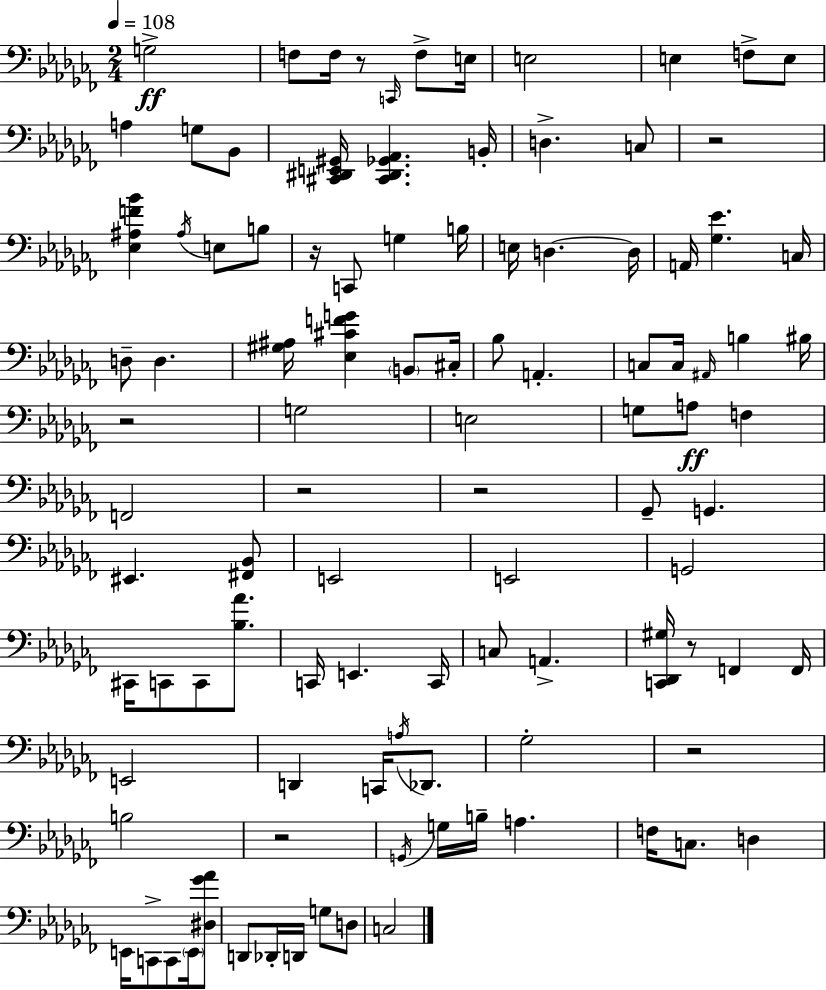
{
  \clef bass
  \numericTimeSignature
  \time 2/4
  \key aes \minor
  \tempo 4 = 108
  g2->\ff | f8 f16 r8 \grace { c,16 } f8-> e16 | e2 | e4 f8-> e8 | \break a4 g8 bes,8 | <cis, dis, e, gis,>16 <cis, dis, ges, aes,>4. b,16-. | d4.-> c8 | r2 | \break <ees ais f' bes'>4 \acciaccatura { ais16 } e8 b8 | r16 c,8 g4 b16 | e16 d4.~ d16 | a,16 <ges ees'>4. c16 | \break d8-- d4. | <gis ais>16 <ees cis' f' g'>4 \parenthesize b,8 cis16-. | bes8 a,4.-. | c8 c16 \grace { ais,16 } b4 bis16 | \break r2 | g2 | e2 | g8 a8\ff f4 | \break f,2 | r2 | r2 | ges,8-- g,4. | \break eis,4. <fis, bes,>8 | e,2 | e,2 | g,2 | \break cis,16 c,8 c,8 <bes aes'>8. | c,16 e,4. c,16 | c8 a,4.-> | <c, des, gis>16 r8 f,4 f,16 | \break e,2 | d,4 c,16 \acciaccatura { a16 } des,8. | ges2-. | r2 | \break b2 | r2 | \acciaccatura { g,16 } g16 b16-- a4. | f16 c8. d4 | \break e,16 c,8-> c,8 \parenthesize e,16 <dis ges' aes'>8 | d,8 des,16-. d,16 g8 d8 | c2 | \bar "|."
}